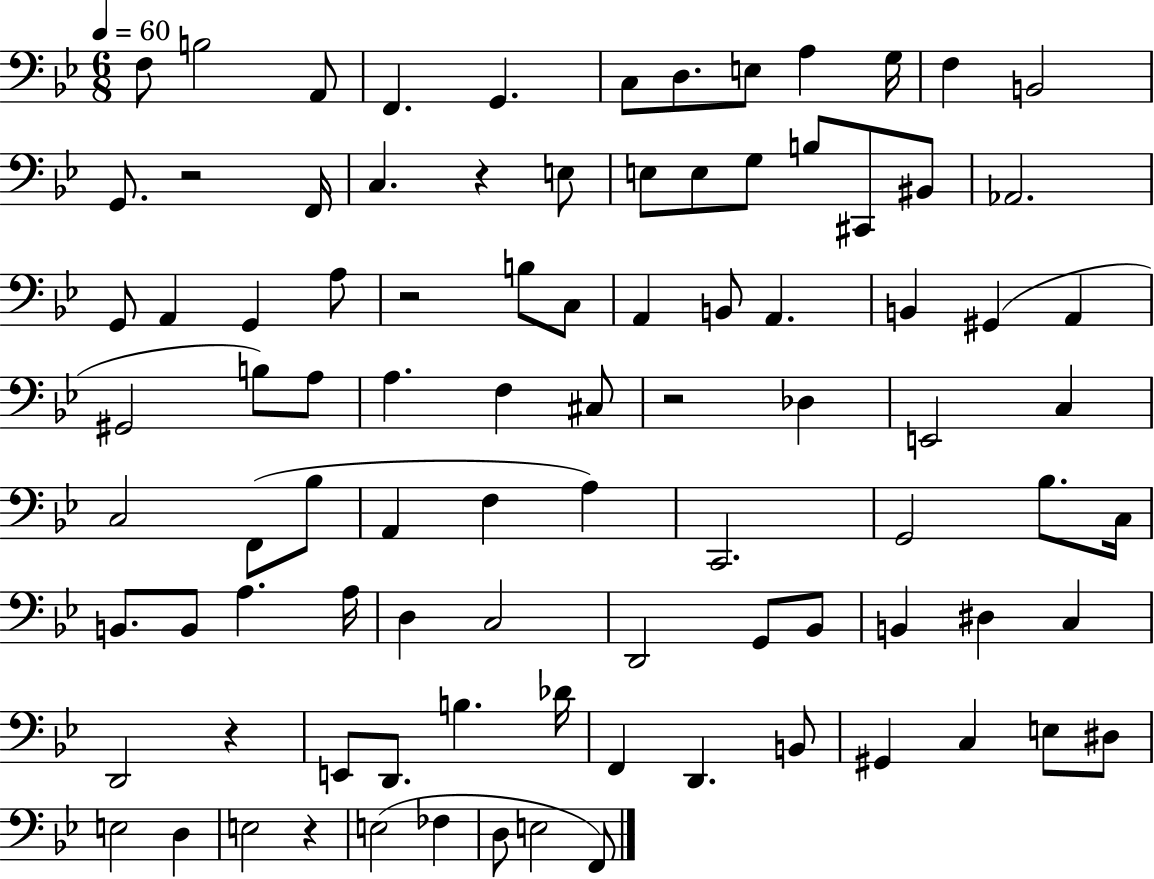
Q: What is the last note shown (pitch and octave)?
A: F2